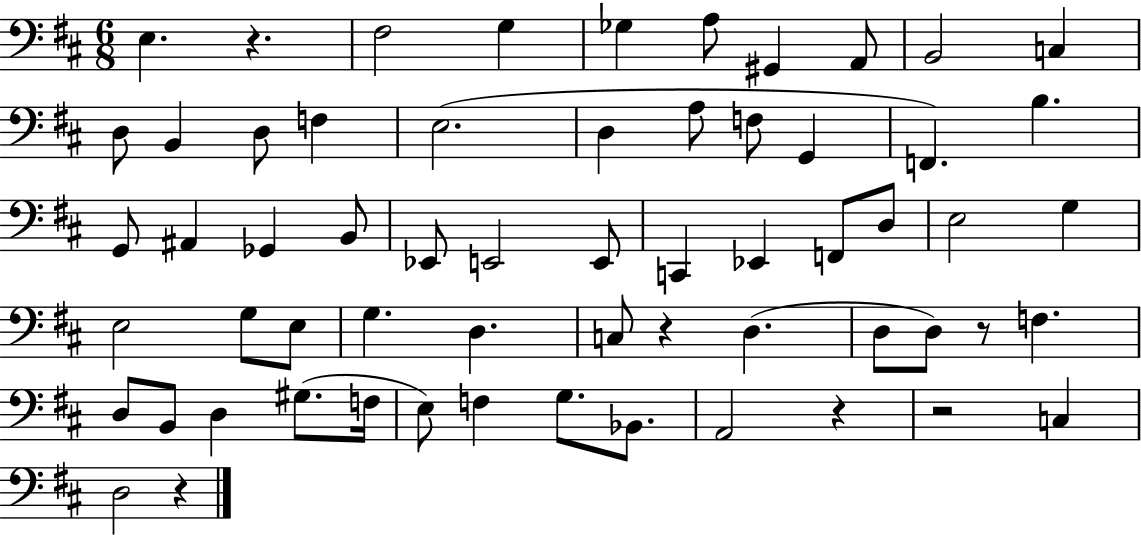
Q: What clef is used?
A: bass